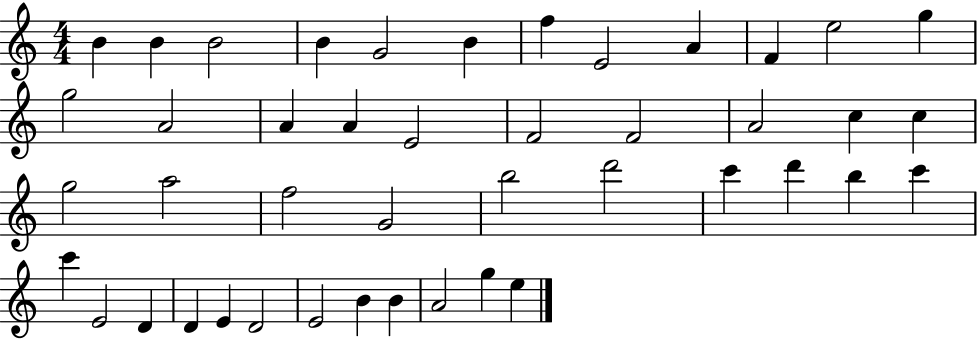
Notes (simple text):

B4/q B4/q B4/h B4/q G4/h B4/q F5/q E4/h A4/q F4/q E5/h G5/q G5/h A4/h A4/q A4/q E4/h F4/h F4/h A4/h C5/q C5/q G5/h A5/h F5/h G4/h B5/h D6/h C6/q D6/q B5/q C6/q C6/q E4/h D4/q D4/q E4/q D4/h E4/h B4/q B4/q A4/h G5/q E5/q